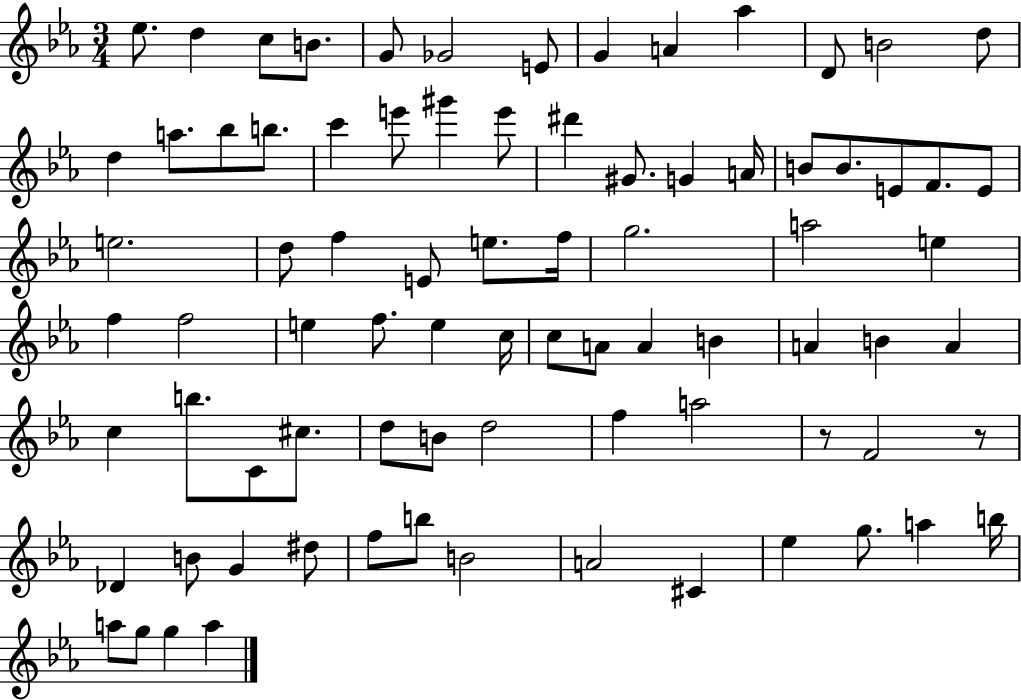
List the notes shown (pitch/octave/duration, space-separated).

Eb5/e. D5/q C5/e B4/e. G4/e Gb4/h E4/e G4/q A4/q Ab5/q D4/e B4/h D5/e D5/q A5/e. Bb5/e B5/e. C6/q E6/e G#6/q E6/e D#6/q G#4/e. G4/q A4/s B4/e B4/e. E4/e F4/e. E4/e E5/h. D5/e F5/q E4/e E5/e. F5/s G5/h. A5/h E5/q F5/q F5/h E5/q F5/e. E5/q C5/s C5/e A4/e A4/q B4/q A4/q B4/q A4/q C5/q B5/e. C4/e C#5/e. D5/e B4/e D5/h F5/q A5/h R/e F4/h R/e Db4/q B4/e G4/q D#5/e F5/e B5/e B4/h A4/h C#4/q Eb5/q G5/e. A5/q B5/s A5/e G5/e G5/q A5/q